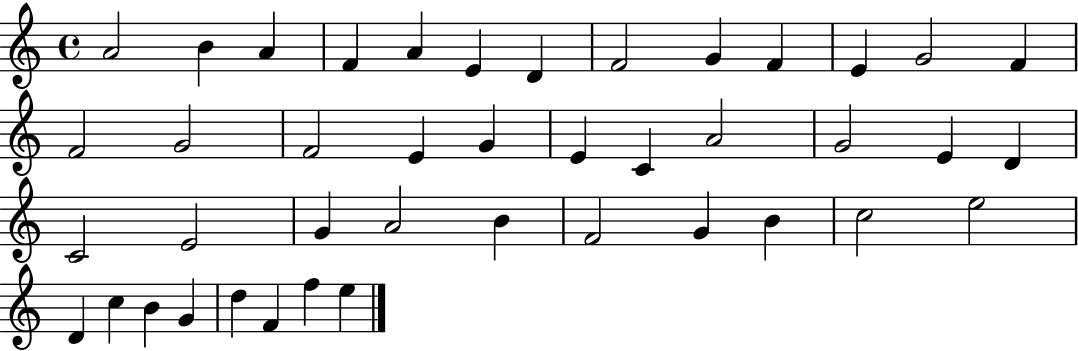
X:1
T:
M:C
L:1/8
K:C
A4 B2 A2 | F2 A2 E2 D2 | F4 G2 F2 | E2 G4 F2 |
F4 G4 | F4 E2 G2 | E2 C2 A4 | G4 E2 D2 |
C4 E4 | G2 A4 B2 | F4 G2 B2 | c4 e4 |
D2 c2 B2 G2 | d2 F2 f2 e2 |]